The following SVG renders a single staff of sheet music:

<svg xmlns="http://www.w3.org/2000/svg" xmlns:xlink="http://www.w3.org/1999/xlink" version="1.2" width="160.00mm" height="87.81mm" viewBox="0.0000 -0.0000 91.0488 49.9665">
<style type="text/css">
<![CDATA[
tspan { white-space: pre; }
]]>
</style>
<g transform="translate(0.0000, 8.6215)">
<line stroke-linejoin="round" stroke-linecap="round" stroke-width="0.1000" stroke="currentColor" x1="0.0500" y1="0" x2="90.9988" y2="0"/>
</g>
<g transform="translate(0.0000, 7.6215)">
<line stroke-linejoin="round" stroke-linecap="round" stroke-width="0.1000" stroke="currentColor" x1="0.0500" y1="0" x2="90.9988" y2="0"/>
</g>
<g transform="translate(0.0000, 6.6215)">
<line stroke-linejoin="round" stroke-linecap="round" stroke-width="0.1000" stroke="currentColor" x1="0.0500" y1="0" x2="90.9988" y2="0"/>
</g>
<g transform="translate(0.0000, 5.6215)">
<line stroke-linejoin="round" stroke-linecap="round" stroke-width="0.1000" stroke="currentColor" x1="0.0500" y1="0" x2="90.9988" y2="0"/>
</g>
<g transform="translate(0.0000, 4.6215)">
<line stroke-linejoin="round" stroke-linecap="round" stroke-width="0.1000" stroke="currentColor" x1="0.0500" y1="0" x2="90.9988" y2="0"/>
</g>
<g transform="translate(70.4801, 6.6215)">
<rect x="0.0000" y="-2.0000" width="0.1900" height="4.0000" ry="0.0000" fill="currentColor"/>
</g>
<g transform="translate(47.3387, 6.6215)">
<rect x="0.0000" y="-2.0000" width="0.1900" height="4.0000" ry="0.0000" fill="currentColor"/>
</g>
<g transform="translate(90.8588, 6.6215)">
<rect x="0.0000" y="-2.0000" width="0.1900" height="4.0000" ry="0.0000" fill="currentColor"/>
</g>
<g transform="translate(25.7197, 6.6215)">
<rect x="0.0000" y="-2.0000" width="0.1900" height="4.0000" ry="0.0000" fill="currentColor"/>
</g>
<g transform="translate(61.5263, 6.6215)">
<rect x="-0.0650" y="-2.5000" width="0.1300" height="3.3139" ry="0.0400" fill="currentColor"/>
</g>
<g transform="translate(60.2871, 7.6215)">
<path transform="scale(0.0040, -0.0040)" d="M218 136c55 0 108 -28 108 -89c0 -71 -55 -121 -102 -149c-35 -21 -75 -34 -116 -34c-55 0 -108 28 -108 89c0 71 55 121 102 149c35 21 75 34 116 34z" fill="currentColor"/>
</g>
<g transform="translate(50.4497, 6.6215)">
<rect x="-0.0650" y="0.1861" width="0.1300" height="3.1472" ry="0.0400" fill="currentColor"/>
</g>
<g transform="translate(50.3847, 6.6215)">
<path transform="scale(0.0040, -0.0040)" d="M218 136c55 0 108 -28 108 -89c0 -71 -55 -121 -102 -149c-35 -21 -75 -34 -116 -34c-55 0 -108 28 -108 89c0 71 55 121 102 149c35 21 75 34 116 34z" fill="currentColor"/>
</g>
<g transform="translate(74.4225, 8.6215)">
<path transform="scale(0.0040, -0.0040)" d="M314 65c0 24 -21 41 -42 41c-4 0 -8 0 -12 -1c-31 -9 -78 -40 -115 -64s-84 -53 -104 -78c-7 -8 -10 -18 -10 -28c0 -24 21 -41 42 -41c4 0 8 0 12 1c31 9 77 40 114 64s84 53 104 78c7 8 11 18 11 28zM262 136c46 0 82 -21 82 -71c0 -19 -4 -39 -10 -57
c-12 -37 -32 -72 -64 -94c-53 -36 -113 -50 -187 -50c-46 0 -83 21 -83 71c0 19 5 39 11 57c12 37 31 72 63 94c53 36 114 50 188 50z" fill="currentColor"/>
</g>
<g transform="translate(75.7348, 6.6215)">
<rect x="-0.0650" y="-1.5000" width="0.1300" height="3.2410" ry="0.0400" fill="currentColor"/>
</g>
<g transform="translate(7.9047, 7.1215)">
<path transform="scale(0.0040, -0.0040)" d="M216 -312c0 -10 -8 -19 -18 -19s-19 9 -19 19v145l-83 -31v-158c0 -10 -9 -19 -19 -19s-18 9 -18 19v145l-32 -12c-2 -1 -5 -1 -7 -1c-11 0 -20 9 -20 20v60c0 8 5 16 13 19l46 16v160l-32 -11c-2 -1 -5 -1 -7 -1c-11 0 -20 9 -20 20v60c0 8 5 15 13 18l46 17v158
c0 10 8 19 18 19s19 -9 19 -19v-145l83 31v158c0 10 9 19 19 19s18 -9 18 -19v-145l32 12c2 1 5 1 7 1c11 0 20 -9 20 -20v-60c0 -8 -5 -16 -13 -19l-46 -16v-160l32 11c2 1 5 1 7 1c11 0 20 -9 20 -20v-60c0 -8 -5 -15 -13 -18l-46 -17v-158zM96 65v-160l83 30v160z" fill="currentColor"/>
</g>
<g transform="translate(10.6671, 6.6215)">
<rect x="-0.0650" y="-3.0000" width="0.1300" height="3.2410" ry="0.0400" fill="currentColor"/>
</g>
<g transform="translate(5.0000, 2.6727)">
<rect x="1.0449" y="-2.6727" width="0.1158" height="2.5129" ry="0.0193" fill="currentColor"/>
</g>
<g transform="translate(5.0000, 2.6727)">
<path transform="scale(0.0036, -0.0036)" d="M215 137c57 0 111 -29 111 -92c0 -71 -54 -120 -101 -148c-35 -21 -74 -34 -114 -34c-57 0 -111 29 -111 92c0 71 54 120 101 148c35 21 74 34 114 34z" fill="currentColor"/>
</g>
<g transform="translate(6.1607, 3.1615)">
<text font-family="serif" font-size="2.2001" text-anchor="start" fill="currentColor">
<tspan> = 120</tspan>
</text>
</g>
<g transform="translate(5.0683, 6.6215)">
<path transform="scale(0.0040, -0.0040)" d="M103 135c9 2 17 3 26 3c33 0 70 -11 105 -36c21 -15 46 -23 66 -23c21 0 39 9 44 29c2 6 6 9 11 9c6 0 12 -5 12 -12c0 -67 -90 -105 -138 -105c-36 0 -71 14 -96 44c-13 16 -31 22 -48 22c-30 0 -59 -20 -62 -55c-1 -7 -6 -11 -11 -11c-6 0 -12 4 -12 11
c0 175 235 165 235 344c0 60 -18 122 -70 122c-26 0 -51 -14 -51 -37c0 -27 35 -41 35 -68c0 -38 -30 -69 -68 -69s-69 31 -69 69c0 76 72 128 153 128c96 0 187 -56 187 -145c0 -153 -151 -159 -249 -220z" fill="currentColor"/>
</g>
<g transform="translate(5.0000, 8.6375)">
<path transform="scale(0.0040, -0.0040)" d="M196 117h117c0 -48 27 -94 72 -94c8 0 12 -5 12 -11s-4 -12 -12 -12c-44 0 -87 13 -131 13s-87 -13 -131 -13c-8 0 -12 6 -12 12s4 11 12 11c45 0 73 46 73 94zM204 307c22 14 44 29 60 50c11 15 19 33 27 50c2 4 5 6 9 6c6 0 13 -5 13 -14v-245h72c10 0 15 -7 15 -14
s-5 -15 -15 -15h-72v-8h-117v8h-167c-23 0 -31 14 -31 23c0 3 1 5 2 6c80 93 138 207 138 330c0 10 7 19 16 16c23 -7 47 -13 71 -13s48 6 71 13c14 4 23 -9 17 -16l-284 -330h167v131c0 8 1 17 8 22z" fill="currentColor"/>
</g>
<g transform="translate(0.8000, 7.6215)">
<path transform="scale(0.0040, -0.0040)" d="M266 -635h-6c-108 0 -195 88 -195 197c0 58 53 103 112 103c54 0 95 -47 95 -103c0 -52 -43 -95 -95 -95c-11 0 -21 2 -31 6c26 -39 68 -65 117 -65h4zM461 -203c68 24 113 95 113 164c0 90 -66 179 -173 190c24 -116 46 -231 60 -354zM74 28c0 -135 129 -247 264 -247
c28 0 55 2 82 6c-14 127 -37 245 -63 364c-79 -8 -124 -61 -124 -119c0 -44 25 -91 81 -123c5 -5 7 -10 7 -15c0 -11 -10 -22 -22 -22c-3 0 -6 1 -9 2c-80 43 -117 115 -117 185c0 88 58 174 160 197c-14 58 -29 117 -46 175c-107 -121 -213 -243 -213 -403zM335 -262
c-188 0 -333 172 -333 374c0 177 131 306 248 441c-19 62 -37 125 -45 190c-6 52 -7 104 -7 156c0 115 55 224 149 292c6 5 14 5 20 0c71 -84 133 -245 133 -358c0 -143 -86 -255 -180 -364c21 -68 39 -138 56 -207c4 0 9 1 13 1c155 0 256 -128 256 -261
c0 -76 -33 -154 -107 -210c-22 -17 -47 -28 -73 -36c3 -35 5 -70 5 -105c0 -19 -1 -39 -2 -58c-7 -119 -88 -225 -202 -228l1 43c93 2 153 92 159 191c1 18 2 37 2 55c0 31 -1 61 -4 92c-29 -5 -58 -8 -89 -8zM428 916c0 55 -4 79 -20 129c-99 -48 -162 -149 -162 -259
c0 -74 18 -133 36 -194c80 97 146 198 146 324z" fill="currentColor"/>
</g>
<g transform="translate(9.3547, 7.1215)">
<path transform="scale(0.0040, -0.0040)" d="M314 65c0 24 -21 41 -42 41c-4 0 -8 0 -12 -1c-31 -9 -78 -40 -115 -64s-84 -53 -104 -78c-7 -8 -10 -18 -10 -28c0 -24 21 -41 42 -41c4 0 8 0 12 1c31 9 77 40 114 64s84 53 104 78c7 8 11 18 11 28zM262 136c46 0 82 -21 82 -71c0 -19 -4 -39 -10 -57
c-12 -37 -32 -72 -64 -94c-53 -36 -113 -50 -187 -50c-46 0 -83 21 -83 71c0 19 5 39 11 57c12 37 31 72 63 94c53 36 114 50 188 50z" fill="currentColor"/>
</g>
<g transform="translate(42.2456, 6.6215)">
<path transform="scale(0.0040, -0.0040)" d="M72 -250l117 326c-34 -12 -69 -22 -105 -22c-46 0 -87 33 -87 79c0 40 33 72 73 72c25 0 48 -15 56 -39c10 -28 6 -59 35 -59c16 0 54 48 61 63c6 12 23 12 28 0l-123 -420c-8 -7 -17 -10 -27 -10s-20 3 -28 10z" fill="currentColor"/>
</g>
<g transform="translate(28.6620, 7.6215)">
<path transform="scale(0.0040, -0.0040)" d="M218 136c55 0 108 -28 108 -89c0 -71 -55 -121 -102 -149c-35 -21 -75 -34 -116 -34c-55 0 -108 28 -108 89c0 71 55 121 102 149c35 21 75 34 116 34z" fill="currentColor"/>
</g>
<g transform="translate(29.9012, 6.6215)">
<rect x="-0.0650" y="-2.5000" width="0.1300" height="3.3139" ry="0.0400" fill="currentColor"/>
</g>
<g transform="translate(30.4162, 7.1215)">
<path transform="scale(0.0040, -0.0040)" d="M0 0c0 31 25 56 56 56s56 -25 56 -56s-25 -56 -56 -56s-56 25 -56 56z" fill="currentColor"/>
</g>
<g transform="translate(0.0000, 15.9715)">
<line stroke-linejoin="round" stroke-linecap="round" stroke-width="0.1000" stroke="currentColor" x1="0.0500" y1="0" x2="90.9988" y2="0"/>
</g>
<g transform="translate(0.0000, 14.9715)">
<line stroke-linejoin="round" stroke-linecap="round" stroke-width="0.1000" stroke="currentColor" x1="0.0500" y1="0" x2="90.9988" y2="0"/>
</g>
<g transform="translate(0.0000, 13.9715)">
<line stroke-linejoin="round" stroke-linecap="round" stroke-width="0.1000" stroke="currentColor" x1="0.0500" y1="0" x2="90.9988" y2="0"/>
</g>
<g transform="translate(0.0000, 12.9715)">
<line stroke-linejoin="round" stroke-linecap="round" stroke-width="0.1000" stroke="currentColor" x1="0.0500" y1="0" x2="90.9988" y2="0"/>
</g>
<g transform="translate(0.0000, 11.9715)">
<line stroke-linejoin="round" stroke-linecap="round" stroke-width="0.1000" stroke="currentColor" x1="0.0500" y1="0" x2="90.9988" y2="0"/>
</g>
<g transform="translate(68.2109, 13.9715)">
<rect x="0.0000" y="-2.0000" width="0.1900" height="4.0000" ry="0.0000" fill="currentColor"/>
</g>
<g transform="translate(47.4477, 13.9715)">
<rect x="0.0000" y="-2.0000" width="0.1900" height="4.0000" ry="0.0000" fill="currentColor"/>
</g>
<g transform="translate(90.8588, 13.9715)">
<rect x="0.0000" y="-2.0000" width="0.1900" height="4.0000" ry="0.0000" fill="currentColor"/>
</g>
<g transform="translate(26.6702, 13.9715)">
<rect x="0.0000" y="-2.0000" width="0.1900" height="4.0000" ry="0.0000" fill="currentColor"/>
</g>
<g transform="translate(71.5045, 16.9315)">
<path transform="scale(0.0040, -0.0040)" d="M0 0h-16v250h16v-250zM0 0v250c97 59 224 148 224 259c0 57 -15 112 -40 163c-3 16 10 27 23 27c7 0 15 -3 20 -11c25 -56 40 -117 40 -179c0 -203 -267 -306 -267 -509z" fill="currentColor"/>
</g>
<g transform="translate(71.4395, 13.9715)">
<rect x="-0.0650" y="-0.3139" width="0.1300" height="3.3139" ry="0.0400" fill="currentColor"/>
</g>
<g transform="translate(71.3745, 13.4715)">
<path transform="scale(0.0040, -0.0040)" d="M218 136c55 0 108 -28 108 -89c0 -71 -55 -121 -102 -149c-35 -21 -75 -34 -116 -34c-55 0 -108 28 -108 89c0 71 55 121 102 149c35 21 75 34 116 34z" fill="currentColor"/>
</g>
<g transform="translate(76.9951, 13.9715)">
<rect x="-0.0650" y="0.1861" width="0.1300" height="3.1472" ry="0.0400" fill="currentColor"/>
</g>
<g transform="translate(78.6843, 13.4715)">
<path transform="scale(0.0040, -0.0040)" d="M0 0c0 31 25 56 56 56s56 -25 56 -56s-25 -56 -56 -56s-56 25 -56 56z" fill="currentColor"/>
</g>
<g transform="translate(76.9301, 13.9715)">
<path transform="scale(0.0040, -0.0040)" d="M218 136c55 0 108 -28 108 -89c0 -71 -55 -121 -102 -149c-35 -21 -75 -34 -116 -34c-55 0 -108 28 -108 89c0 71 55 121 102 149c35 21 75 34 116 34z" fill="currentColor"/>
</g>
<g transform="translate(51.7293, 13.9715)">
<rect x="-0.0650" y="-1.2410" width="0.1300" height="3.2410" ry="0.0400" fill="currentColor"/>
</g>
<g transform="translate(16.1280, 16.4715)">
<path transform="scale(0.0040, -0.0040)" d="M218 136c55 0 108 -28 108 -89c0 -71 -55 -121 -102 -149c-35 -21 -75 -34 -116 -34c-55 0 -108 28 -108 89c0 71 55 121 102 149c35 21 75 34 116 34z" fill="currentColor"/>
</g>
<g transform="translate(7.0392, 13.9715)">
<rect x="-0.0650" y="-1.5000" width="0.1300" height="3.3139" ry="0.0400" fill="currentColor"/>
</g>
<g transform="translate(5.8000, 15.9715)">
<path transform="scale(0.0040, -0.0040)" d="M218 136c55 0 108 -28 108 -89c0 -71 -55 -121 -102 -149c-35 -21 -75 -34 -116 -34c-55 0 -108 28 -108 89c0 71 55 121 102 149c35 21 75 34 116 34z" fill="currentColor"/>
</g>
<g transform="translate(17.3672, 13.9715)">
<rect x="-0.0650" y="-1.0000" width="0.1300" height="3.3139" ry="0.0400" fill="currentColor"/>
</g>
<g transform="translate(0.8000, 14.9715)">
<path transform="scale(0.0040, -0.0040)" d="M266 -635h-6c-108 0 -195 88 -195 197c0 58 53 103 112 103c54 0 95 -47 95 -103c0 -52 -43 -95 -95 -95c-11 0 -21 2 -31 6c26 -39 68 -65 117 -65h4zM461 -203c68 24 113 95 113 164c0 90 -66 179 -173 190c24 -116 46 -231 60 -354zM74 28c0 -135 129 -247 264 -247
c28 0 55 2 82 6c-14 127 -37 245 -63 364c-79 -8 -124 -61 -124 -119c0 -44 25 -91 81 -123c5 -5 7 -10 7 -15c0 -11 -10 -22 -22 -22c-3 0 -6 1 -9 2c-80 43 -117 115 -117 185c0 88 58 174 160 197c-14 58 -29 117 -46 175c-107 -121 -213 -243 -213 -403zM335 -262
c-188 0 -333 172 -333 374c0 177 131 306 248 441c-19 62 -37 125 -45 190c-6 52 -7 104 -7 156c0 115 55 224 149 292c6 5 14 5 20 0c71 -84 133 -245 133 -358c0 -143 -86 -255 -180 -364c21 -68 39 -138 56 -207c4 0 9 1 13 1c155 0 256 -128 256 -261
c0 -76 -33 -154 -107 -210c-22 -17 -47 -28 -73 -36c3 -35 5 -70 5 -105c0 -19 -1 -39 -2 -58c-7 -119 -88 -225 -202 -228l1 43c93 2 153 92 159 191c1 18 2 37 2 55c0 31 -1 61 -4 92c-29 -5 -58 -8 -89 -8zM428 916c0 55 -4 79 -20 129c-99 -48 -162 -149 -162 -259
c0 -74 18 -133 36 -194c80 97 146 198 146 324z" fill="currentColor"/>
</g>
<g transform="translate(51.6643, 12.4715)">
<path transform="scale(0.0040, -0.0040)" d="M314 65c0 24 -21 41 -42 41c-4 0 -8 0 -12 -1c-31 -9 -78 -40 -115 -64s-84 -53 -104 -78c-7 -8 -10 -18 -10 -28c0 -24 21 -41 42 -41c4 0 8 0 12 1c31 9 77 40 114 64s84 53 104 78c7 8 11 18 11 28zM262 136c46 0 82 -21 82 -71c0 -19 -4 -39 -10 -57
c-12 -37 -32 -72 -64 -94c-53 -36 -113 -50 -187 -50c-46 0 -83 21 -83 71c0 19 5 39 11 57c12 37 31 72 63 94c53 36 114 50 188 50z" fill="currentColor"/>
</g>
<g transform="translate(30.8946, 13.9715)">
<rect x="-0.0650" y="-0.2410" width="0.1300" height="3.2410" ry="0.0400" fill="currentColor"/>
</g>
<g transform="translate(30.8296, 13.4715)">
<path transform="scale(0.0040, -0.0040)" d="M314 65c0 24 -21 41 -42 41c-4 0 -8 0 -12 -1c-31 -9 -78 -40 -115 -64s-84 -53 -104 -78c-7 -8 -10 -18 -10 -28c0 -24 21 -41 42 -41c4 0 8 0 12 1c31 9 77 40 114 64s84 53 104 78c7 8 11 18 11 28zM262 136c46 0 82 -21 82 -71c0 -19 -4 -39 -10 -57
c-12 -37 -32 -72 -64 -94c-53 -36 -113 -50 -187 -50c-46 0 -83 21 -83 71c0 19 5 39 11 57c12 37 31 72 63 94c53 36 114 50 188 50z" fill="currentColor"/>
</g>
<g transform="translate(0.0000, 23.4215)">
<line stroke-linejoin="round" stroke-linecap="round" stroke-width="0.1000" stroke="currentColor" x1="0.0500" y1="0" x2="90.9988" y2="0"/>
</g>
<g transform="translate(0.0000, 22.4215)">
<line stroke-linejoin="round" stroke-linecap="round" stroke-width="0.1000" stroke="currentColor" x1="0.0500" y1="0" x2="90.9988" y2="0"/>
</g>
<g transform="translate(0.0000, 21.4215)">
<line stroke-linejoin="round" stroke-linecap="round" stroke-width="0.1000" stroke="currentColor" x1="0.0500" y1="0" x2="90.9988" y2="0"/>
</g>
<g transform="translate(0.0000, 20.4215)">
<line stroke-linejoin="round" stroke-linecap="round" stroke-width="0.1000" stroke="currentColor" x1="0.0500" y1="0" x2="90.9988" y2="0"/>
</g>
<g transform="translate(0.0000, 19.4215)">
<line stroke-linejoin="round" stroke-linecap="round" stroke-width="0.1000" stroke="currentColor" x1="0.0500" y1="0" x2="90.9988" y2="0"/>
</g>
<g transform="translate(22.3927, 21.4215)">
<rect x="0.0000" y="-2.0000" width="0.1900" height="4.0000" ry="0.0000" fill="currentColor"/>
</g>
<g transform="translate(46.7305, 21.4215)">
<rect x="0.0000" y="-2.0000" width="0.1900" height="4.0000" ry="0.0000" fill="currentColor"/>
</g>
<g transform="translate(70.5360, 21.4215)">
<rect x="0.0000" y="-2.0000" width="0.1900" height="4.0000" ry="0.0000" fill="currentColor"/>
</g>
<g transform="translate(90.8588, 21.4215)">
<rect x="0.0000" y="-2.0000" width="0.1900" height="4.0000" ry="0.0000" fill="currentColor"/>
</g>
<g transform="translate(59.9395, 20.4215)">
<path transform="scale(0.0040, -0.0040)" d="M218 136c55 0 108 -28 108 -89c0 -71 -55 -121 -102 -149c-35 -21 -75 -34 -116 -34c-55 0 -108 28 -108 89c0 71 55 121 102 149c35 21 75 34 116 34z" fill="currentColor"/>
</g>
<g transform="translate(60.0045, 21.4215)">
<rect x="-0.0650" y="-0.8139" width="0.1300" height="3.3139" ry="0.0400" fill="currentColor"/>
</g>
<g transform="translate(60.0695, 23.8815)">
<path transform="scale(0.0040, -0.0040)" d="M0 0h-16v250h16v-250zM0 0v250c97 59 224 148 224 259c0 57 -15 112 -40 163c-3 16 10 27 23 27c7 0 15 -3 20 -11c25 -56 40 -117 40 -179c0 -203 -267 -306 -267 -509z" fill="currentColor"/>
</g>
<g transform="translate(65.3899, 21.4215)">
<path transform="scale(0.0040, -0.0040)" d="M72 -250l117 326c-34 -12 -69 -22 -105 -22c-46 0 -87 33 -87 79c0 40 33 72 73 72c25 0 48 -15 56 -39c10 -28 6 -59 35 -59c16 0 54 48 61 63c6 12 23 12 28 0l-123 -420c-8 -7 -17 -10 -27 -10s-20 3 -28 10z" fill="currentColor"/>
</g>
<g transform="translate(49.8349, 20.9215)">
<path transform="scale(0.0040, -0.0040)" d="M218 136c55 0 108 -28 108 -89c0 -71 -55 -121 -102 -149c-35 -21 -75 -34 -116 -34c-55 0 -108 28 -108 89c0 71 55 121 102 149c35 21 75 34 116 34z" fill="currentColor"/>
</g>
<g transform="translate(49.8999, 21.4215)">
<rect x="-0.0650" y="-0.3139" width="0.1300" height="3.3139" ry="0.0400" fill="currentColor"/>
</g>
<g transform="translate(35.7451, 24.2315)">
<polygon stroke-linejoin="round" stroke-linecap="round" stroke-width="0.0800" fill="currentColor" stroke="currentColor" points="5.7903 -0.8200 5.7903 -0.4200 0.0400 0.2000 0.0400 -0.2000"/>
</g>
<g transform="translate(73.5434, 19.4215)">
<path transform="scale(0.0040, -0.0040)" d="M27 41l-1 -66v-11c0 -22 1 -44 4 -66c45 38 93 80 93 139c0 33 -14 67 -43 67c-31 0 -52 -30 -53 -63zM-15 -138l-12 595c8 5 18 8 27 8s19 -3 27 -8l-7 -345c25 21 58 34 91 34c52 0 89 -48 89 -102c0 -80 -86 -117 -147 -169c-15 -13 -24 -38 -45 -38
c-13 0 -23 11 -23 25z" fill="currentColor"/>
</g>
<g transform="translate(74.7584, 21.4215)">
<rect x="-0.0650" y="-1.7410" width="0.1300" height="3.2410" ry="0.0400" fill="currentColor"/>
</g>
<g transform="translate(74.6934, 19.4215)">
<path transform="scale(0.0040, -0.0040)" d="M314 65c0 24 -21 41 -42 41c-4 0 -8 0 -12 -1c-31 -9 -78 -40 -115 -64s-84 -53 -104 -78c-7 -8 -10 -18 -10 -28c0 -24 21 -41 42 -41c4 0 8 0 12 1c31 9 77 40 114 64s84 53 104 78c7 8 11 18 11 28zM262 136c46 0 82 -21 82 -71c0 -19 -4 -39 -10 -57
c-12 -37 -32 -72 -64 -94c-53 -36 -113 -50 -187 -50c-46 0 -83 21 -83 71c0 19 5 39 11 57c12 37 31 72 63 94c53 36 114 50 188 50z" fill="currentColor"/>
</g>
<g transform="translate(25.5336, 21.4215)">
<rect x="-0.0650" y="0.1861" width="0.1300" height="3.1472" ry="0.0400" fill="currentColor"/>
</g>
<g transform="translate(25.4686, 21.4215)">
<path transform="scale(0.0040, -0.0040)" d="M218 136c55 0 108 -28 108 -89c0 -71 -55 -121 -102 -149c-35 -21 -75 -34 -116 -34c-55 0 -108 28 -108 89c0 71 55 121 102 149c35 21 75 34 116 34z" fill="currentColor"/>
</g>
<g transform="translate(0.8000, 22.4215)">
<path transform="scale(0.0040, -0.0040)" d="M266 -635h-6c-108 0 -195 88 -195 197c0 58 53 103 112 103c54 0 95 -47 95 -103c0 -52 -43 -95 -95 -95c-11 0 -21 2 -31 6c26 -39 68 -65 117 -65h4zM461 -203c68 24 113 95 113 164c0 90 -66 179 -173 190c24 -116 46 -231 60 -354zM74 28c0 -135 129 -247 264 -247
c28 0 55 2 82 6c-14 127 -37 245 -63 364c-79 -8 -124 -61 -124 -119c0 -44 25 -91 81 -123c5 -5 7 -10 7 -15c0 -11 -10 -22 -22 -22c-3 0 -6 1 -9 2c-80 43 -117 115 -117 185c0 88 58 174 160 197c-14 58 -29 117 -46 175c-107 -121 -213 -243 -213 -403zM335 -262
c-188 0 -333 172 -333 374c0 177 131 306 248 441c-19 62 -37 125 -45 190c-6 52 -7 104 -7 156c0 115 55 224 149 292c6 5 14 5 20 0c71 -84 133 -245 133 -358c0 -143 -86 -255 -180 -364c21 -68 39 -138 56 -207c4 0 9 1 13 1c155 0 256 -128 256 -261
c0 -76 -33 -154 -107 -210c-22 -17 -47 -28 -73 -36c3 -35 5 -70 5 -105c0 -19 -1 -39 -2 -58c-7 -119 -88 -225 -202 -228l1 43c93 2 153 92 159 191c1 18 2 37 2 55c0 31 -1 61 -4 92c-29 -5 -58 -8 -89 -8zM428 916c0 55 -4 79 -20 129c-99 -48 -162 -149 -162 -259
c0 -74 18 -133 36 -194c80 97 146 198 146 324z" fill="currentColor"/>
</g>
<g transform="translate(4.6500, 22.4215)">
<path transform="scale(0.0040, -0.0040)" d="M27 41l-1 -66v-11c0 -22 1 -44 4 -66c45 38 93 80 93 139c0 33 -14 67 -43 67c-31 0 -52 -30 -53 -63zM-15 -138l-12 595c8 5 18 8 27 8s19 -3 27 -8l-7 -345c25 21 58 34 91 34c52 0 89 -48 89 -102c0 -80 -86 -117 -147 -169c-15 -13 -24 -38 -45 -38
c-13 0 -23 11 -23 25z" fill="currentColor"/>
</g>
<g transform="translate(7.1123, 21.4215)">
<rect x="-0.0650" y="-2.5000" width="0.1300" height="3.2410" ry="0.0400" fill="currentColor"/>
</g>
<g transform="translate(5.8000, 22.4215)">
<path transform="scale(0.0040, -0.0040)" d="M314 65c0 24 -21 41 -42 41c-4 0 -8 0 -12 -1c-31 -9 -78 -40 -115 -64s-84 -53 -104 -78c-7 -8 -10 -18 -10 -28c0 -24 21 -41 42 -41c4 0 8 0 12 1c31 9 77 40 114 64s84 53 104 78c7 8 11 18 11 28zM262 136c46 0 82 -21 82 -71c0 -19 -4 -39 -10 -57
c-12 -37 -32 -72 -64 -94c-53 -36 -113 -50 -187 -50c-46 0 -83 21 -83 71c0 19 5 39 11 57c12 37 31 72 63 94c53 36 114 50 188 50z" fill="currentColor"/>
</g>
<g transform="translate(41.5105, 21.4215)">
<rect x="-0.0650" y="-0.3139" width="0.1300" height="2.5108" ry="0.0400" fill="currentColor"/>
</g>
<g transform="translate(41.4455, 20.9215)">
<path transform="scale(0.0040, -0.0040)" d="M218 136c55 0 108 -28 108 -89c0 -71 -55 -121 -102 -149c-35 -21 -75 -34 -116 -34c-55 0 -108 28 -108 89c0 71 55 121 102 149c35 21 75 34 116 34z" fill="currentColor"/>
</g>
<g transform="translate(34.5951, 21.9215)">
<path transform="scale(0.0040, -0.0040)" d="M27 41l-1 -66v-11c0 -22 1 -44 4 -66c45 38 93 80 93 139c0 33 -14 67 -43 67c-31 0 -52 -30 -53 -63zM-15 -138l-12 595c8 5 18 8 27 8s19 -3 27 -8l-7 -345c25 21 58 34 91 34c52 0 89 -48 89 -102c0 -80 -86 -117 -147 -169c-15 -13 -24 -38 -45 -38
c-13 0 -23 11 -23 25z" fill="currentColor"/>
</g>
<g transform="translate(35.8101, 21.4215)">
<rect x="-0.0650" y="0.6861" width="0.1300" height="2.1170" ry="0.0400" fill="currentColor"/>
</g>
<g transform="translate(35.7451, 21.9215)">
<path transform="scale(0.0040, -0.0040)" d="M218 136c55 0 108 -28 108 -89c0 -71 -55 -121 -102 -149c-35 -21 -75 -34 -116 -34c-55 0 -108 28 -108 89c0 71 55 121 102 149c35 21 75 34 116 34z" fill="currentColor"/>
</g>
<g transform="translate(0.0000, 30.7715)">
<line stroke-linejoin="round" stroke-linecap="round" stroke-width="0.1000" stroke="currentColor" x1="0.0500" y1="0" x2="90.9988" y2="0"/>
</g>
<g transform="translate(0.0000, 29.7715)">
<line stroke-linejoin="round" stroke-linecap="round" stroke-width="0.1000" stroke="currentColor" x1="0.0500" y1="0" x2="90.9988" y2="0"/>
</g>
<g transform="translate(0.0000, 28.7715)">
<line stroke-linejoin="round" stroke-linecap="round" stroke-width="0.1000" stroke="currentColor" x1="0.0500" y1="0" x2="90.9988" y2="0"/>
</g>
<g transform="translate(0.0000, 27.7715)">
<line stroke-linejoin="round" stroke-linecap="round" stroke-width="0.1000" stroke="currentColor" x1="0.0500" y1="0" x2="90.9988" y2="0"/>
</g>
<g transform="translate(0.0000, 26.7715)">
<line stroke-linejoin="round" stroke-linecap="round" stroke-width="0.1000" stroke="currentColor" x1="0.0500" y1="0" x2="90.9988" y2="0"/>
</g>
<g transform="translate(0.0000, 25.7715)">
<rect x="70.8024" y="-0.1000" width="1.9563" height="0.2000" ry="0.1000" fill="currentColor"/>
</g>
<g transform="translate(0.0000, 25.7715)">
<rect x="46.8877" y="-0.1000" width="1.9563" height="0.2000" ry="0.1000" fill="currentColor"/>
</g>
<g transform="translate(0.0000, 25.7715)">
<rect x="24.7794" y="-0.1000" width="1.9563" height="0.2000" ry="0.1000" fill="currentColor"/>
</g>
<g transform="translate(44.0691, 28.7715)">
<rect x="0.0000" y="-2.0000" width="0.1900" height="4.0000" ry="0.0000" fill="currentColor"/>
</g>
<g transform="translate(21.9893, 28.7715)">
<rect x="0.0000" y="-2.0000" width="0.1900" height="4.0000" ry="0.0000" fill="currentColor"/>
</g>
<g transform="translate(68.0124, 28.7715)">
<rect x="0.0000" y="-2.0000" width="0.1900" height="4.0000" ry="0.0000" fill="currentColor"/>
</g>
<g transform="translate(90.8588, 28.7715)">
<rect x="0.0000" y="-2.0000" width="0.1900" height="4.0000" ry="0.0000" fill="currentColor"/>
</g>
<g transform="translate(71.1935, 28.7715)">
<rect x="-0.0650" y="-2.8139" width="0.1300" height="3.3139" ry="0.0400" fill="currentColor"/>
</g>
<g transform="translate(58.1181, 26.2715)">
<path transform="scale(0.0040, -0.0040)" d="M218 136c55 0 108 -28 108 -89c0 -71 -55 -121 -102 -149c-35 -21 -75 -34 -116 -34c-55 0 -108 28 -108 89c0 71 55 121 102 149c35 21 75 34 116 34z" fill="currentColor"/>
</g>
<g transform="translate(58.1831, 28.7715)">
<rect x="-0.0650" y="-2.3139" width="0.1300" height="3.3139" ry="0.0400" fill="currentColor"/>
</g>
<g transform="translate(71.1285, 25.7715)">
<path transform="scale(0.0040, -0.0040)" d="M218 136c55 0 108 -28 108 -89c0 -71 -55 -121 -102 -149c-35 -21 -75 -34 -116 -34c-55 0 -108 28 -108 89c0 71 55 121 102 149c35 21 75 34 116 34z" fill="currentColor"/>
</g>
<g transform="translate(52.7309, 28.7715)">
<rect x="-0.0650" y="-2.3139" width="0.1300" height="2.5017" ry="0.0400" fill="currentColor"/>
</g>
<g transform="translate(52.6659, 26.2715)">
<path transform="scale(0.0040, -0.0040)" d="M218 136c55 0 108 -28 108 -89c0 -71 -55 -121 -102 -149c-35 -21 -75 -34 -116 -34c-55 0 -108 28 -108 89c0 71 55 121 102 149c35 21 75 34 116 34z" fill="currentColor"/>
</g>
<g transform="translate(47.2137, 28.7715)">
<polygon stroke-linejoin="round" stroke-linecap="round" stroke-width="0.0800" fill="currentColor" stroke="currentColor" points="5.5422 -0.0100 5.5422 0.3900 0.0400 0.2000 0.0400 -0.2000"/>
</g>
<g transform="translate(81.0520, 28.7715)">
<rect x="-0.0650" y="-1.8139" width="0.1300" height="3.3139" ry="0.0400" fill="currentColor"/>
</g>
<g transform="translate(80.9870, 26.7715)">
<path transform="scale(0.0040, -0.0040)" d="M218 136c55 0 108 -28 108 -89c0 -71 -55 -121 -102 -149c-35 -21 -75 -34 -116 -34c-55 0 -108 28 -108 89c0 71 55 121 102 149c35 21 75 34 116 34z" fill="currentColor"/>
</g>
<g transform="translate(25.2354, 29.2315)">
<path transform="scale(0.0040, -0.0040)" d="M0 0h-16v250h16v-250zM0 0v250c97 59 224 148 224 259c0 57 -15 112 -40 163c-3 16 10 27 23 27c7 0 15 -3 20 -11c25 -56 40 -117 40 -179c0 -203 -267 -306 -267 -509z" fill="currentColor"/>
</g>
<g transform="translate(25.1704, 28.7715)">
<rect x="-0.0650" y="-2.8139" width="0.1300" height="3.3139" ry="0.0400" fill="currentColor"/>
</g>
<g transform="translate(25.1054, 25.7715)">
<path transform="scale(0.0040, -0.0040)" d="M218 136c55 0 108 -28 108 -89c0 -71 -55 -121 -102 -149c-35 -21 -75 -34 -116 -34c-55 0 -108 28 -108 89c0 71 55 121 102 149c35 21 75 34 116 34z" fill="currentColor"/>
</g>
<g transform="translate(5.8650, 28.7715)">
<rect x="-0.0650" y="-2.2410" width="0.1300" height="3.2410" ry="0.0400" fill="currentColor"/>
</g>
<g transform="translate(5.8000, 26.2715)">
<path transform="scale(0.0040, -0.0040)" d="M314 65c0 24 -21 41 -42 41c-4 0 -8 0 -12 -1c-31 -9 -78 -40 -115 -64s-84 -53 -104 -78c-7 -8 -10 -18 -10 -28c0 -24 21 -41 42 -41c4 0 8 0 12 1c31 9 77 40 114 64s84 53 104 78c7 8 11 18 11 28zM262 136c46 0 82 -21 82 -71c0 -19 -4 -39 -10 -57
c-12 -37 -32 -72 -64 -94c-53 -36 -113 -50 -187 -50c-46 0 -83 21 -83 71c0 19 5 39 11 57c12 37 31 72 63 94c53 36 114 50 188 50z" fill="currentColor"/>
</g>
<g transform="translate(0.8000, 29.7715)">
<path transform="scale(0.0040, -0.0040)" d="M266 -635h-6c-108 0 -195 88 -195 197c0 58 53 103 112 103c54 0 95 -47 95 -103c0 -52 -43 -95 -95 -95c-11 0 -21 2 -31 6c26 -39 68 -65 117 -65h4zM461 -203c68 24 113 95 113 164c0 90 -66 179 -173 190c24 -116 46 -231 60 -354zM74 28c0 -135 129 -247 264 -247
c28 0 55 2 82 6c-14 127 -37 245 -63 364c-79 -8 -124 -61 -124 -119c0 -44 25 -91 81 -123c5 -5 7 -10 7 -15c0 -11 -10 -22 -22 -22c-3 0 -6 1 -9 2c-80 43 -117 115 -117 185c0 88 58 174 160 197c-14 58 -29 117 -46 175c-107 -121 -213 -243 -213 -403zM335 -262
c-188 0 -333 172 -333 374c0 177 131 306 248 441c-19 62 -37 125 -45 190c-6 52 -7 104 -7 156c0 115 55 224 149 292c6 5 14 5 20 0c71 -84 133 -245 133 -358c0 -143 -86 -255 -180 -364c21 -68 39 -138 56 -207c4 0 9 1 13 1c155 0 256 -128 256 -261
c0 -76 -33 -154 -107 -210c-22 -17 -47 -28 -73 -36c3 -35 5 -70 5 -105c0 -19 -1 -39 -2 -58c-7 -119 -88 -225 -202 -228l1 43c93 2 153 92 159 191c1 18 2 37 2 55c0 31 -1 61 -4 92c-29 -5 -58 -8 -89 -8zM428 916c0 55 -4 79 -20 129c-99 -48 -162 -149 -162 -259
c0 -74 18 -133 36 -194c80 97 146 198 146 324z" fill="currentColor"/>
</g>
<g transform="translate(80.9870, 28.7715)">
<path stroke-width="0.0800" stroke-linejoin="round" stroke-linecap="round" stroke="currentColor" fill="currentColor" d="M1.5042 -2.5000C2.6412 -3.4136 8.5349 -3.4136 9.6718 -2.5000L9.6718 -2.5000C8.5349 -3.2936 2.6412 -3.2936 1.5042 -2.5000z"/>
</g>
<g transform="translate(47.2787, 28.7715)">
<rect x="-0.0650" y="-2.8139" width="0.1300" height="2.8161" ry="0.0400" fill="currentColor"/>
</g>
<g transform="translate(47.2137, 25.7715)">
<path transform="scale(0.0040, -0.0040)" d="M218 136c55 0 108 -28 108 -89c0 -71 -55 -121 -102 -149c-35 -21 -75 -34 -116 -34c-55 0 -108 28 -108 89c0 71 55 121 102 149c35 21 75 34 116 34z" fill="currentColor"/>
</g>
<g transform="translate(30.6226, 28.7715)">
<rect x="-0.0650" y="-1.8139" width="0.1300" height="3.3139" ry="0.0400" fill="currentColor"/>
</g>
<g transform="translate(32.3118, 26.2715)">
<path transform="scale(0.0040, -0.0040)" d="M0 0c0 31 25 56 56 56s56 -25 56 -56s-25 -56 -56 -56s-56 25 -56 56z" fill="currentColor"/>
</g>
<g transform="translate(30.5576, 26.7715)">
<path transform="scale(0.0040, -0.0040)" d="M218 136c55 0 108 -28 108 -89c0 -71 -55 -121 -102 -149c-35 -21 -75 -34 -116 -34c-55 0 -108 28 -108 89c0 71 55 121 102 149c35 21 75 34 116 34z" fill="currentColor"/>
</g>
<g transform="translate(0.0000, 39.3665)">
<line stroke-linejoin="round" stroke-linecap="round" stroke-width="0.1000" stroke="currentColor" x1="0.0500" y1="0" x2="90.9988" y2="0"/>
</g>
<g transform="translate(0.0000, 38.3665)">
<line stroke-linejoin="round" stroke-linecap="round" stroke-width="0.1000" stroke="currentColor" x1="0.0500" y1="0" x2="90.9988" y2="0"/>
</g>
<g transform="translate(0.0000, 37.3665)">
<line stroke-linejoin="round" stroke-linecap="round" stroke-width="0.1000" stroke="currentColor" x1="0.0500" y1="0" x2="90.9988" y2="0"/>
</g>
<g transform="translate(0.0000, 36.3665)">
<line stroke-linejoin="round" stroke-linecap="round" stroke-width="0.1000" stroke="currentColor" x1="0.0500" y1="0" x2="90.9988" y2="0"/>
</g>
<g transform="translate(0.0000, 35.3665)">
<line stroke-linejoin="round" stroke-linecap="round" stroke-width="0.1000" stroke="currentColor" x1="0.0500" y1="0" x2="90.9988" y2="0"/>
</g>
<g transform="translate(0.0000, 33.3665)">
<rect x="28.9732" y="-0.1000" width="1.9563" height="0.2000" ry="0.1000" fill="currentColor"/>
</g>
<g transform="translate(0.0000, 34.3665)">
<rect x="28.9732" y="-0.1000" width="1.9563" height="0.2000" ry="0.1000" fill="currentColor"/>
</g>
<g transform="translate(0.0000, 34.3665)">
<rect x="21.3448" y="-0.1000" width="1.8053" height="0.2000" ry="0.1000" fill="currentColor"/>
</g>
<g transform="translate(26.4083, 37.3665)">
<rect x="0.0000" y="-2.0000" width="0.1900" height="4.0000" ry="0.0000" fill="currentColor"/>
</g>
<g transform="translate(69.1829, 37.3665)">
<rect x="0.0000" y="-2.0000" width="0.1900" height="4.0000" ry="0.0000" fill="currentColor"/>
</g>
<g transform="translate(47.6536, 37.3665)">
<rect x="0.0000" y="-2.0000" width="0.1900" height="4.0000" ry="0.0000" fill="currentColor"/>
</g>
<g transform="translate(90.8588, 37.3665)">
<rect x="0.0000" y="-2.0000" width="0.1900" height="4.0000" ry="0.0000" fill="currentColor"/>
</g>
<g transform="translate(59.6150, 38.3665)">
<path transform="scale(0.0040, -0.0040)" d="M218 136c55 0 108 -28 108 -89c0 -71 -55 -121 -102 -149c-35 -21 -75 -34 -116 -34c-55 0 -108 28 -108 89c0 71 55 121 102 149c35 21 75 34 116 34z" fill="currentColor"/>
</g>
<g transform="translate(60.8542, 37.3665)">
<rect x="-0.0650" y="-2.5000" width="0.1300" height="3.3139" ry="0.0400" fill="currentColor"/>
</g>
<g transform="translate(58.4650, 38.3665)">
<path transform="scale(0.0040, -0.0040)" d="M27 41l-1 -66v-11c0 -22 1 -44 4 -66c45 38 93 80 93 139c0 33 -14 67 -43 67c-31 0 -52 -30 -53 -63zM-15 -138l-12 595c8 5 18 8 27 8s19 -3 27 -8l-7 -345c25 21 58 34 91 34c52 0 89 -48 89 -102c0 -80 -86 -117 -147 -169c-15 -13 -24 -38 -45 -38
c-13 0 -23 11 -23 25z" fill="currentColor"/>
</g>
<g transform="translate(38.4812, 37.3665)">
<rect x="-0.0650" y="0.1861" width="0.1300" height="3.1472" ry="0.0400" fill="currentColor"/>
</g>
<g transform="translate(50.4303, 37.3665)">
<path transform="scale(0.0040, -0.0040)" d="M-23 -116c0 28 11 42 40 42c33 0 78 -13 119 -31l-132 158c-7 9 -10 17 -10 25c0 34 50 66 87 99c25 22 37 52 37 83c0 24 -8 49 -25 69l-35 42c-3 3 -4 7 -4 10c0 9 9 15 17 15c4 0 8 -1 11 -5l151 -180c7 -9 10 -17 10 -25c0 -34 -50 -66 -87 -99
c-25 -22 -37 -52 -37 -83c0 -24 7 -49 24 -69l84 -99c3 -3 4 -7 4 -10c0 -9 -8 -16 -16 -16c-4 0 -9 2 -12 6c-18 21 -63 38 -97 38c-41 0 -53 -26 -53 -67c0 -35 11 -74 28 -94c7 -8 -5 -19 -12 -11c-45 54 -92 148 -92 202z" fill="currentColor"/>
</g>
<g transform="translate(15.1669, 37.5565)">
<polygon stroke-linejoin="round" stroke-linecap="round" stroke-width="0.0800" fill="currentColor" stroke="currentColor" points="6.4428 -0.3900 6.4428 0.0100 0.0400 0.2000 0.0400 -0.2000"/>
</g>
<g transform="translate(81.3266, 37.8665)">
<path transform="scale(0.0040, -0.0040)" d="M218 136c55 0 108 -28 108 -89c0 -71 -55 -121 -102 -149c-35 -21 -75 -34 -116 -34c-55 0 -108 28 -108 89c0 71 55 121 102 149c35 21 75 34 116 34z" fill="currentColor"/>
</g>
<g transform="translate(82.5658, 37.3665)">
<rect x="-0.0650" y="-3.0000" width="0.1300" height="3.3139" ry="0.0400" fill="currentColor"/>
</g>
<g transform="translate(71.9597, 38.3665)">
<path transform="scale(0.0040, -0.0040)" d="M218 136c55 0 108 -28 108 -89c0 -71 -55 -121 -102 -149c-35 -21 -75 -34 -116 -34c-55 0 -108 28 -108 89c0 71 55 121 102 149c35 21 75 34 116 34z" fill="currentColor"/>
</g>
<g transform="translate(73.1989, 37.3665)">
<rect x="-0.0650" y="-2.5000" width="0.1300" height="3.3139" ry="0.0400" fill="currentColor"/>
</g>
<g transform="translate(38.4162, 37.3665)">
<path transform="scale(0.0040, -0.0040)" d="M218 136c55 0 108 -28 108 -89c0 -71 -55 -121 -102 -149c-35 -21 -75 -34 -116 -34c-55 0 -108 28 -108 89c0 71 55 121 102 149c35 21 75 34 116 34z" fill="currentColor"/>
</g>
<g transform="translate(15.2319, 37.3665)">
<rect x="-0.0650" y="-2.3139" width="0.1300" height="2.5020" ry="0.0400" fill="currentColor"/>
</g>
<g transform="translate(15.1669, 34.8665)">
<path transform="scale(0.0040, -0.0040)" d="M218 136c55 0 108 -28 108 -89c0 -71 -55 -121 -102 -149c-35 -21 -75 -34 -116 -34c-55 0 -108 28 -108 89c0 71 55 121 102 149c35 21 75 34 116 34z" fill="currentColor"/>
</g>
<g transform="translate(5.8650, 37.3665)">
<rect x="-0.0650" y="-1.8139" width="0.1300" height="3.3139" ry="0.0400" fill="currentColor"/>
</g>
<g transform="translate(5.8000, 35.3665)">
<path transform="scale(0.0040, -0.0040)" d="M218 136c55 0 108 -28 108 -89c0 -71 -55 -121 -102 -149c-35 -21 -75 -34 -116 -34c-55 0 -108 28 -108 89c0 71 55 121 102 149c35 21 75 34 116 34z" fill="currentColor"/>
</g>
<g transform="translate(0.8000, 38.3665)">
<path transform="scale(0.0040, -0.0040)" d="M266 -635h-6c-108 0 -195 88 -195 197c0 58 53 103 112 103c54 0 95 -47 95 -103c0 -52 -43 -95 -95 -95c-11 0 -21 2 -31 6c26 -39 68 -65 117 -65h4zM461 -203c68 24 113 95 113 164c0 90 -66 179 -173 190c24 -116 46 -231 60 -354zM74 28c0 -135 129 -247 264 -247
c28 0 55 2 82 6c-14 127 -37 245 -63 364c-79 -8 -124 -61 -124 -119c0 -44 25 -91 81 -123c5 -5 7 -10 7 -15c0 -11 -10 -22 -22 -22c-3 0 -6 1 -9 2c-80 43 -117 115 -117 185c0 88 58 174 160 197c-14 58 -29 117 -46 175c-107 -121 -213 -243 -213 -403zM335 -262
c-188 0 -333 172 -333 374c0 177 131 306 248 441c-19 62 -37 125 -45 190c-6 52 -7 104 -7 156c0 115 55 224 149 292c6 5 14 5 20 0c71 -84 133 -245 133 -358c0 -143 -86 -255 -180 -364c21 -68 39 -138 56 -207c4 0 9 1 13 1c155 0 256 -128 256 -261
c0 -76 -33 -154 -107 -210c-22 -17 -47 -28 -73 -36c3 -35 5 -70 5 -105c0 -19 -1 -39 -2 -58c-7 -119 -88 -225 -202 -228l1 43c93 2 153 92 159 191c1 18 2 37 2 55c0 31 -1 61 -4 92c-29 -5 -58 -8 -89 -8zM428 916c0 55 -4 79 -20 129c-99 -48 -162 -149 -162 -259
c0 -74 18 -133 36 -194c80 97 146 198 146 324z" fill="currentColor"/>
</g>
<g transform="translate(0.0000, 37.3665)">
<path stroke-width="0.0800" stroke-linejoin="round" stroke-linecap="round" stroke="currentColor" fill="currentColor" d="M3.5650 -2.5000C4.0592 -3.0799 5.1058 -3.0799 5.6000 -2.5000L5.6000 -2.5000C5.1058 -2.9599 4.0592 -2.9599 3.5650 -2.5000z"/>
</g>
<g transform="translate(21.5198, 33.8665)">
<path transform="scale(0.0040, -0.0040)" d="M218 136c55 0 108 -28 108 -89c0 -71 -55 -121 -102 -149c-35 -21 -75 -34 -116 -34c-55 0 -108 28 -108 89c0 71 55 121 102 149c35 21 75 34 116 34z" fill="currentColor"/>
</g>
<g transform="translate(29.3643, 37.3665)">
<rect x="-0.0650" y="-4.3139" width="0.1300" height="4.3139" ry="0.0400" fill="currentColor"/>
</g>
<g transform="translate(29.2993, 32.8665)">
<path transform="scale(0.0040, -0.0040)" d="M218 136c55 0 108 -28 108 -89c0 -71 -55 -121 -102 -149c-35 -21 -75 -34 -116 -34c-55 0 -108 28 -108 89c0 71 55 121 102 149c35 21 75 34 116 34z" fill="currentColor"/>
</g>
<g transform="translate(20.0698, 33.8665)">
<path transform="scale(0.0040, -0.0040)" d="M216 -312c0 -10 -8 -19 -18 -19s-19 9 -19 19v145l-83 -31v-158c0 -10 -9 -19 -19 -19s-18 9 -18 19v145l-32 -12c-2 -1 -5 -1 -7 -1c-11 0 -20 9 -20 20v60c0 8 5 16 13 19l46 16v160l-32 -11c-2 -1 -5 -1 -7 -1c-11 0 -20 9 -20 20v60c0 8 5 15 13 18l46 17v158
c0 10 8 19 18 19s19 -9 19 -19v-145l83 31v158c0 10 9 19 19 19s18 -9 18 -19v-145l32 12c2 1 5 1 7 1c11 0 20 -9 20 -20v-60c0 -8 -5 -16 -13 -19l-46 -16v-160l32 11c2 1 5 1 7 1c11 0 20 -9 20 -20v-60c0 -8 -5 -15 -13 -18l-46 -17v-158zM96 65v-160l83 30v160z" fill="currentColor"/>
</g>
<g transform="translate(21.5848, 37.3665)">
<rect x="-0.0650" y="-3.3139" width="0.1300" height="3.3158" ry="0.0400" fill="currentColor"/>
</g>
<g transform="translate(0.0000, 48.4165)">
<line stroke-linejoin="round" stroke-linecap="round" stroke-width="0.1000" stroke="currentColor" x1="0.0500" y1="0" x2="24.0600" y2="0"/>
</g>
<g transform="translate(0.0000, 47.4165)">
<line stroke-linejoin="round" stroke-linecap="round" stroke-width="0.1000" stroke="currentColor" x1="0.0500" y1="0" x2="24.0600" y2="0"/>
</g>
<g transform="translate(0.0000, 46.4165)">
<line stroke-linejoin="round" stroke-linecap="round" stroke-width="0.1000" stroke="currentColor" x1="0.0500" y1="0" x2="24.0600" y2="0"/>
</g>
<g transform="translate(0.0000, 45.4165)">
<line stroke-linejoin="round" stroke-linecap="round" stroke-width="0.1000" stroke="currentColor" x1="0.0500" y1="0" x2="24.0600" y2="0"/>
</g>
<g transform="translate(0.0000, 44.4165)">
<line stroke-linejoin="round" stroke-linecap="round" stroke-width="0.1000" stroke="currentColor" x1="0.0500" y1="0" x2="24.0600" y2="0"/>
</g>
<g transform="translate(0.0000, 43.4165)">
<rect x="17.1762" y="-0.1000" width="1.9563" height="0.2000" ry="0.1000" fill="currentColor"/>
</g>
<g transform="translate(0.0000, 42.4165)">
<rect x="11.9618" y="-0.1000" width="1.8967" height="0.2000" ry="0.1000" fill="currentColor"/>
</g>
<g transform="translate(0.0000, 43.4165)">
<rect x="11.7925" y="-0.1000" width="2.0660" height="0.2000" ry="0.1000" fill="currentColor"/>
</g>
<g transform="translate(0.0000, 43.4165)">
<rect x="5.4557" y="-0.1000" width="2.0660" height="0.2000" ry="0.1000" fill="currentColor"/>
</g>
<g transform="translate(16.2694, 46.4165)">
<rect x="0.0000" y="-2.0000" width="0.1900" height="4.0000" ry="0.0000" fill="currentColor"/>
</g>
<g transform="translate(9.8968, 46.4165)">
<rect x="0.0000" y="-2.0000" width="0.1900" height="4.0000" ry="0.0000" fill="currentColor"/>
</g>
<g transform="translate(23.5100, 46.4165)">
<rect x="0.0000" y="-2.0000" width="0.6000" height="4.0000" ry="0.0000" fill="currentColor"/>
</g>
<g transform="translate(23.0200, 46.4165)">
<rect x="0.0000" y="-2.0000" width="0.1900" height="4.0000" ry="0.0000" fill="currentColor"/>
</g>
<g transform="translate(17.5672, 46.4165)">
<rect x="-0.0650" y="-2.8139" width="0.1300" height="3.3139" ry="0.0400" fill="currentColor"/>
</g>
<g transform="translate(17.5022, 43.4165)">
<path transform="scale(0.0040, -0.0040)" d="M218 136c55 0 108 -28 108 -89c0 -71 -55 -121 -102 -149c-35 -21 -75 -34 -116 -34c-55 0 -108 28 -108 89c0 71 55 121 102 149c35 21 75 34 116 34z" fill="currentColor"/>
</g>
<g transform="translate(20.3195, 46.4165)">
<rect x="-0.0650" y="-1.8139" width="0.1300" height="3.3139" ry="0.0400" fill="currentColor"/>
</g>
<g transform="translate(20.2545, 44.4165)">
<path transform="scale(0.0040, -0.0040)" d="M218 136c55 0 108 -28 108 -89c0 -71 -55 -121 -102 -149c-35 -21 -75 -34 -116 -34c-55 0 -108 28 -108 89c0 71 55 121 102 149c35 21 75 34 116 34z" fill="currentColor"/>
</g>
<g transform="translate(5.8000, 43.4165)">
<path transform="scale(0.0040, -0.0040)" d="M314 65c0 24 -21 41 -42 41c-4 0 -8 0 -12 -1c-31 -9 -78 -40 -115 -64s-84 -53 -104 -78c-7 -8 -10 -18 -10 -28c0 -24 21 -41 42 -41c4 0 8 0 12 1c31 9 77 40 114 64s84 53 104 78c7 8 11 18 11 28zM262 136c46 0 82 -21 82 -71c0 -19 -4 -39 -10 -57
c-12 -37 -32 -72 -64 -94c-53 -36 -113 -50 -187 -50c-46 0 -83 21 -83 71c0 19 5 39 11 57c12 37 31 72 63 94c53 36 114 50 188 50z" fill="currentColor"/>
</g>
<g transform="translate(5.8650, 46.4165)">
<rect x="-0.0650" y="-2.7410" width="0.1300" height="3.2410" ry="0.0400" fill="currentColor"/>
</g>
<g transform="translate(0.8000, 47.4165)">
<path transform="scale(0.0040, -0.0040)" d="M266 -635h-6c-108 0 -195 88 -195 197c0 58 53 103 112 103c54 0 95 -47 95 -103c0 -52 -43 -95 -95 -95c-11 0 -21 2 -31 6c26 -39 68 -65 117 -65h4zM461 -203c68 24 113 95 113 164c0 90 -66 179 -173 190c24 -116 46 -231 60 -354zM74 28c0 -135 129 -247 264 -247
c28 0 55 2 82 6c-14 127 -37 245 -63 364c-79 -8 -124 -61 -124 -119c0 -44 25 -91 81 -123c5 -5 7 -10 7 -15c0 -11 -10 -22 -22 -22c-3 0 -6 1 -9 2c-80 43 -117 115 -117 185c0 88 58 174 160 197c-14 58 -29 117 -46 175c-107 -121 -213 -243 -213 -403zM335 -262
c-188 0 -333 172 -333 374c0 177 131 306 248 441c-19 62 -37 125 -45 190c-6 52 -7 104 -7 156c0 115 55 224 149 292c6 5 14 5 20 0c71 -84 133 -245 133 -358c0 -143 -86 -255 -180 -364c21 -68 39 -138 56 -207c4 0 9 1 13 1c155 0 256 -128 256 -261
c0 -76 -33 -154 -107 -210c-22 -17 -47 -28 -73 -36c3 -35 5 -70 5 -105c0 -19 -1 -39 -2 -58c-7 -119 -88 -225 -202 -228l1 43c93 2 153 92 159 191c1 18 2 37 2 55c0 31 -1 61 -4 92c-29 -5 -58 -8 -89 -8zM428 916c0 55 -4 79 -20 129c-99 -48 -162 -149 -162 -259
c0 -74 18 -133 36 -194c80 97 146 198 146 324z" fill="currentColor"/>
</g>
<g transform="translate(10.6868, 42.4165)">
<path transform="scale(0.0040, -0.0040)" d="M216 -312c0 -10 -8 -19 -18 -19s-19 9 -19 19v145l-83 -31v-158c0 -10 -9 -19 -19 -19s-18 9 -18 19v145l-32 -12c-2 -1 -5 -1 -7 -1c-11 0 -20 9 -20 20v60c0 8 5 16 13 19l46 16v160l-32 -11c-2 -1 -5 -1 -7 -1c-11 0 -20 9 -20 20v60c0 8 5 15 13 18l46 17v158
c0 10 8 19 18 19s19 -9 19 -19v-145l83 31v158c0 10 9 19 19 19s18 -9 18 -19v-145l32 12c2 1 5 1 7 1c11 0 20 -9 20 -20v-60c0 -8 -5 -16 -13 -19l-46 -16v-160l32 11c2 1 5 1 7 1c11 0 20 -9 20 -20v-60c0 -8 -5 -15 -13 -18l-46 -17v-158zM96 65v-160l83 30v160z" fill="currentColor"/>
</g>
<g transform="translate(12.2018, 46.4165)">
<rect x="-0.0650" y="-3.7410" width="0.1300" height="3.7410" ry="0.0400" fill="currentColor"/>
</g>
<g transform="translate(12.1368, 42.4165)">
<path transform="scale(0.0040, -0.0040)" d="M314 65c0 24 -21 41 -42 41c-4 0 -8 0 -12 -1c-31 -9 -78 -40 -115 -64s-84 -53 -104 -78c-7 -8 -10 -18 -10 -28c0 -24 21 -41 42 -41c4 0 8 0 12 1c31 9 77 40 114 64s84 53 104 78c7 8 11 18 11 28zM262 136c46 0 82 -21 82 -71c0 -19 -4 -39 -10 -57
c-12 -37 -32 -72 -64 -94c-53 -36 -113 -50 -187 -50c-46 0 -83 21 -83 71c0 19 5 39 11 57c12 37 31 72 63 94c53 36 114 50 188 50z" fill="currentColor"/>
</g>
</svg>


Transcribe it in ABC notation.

X:1
T:
M:2/4
L:1/8
Q:1/4=120
K:C
^A4 | G3 z | B2 G2 | E4 |
E2 D2 | c4 | e4 | c B3 |
_G4 | B2 _A c | c2 d z | _f4 |
g4 | a f3 | a g g2 | a2 f2- |
f2 g ^b | d'2 B2 | z2 _G2 | G2 A2 |
a4 | ^c'4 | a2 f2 |]